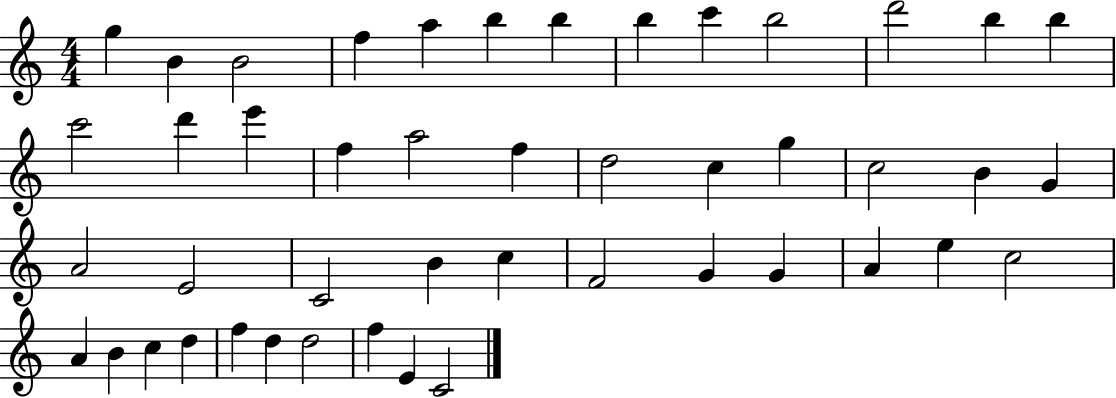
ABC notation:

X:1
T:
M:4/4
L:1/8
K:C
g2 B2 B4 | f2 a2 b2 b2 | b2 c'2 b4 | d'4 b2 b2 |
c'4 d'2 e'2 | f2 a4 f2 | d4 c2 g2 | c4 B2 G2 |
A4 E4 | C4 B2 c2 | F4 G2 G2 | A2 e2 c4 |
A2 B2 c2 d2 | f2 d2 d4 | f2 E2 C4 |]